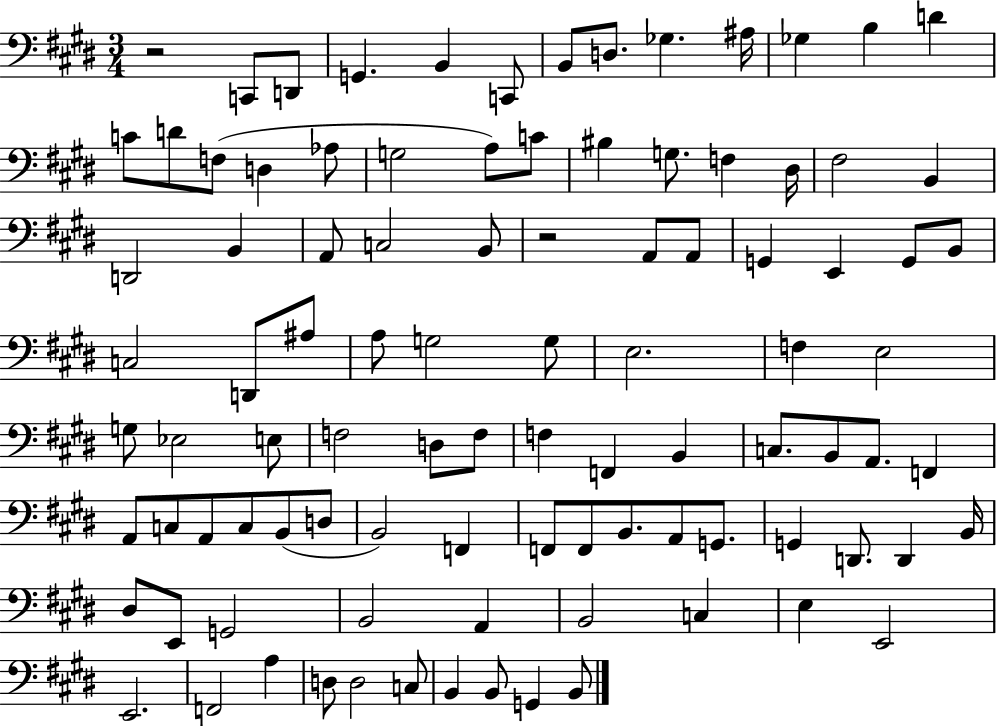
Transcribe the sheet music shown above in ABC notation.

X:1
T:
M:3/4
L:1/8
K:E clef=bass
z4 =C,, =D,, | =G,,3 B,,2 =C,, | B,, =D,3/2 _G,3 ^A,/2 | _G,2 B,2 =D2 |
=C =D (=F, =D,2 _A, | =G,4 A,) =C | ^B,2 =G,3/2 =F,2 D,/2 | F,4 B,,2 |
=D,,4 B,,2 | A,, =C,4 B,, | z4 A,, A,, | =G,,2 E,,2 =G,, B,, |
=C,4 =D,, ^A, | A, =G,4 =G, | E,6 | =F,2 E,4 |
=G, _E,4 =E, | =F,4 =D, =F, | =F,2 =F,,2 B,,2 | =C,3/2 B,, A,,3/2 =F,,2 |
A,, =C, A,, =C, (B,, =D, | B,,4) =F,,2 | =F,, =F,, B,,3/2 A,, =G,,3/2 | =G,,2 =D,,3/2 =D,,2 B,,/2 |
D, E,, =G,,4 | B,,4 A,,2 | B,,4 =C,2 | E,2 E,,4 |
E,,6 | =F,,4 A,2 | =D, =D,4 =C, | B,,2 B,, =G,,2 B,, |]